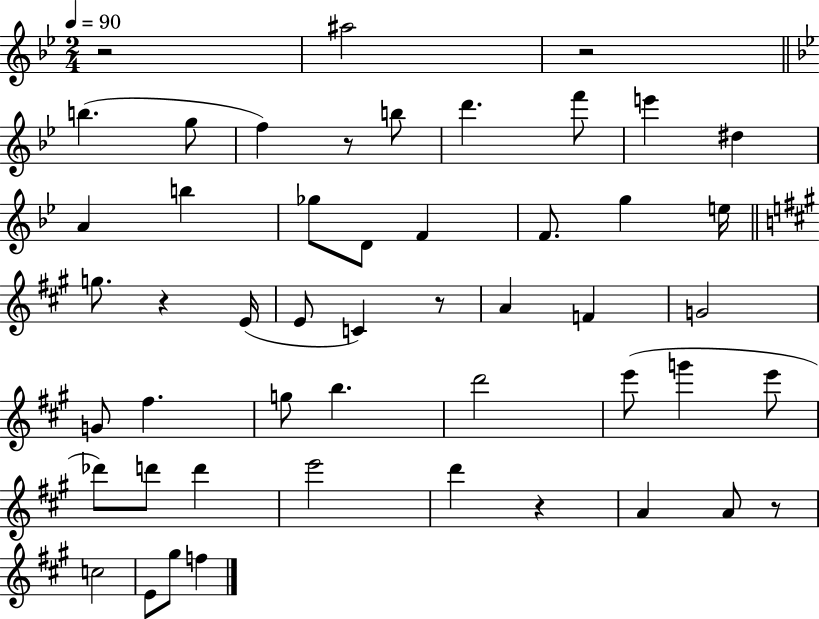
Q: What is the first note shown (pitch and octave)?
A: A#5